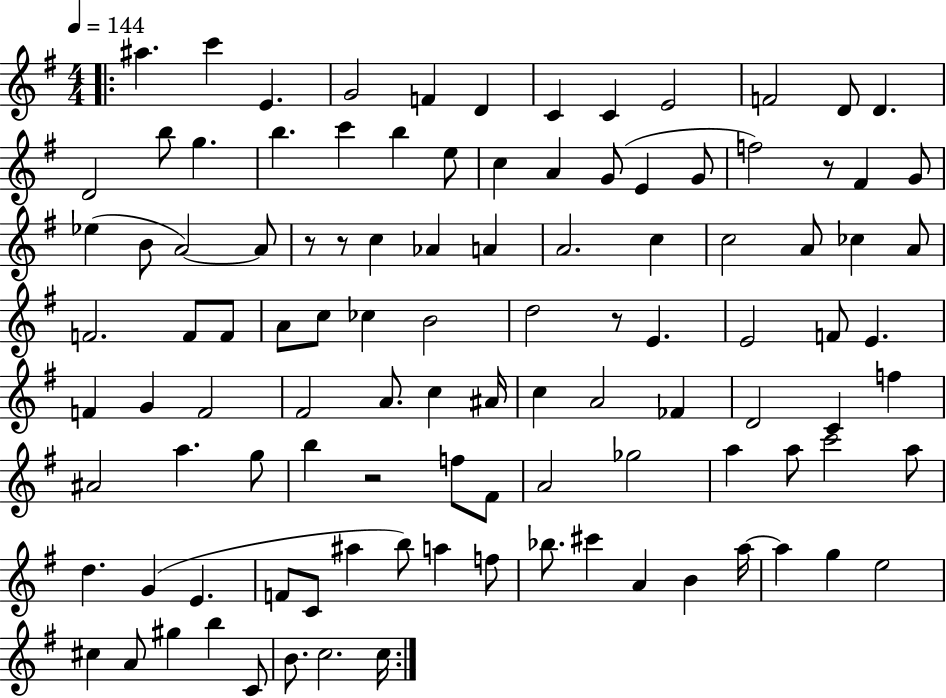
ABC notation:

X:1
T:
M:4/4
L:1/8
Q:1/4=144
K:G
|: ^a3 c'2 E3 | G4 =F2 D2 | C2 C2 E4 | =F4 D D3 |
D4 b g3 | b3 c'2 b2 e | c2 A2 (G E2 G | =f4) z ^F2 G |
(_e2 B A4-) A | z z c2 _A2 =A2 | A6 c2 | c4 A _c2 A |
=F6 =F =F | A c _c2 B4 | d4 z E3 | E4 =F E3 |
=F2 G2 =F4 | F4 A3/2 c2 ^A/2 | c2 A4 _F2 | D4 C2 =f2 |
^A4 =a3 g | b2 z4 =f ^F | A4 _g4 | a2 a c'4 a |
d3 (G2 E3 | =F C ^a2 b) =a2 =f | _b3/2 ^c'2 A2 =B2 a/2- | a2 g2 e4 |
^c2 A ^g2 b2 =C | B3/2 c6 c/2 :|